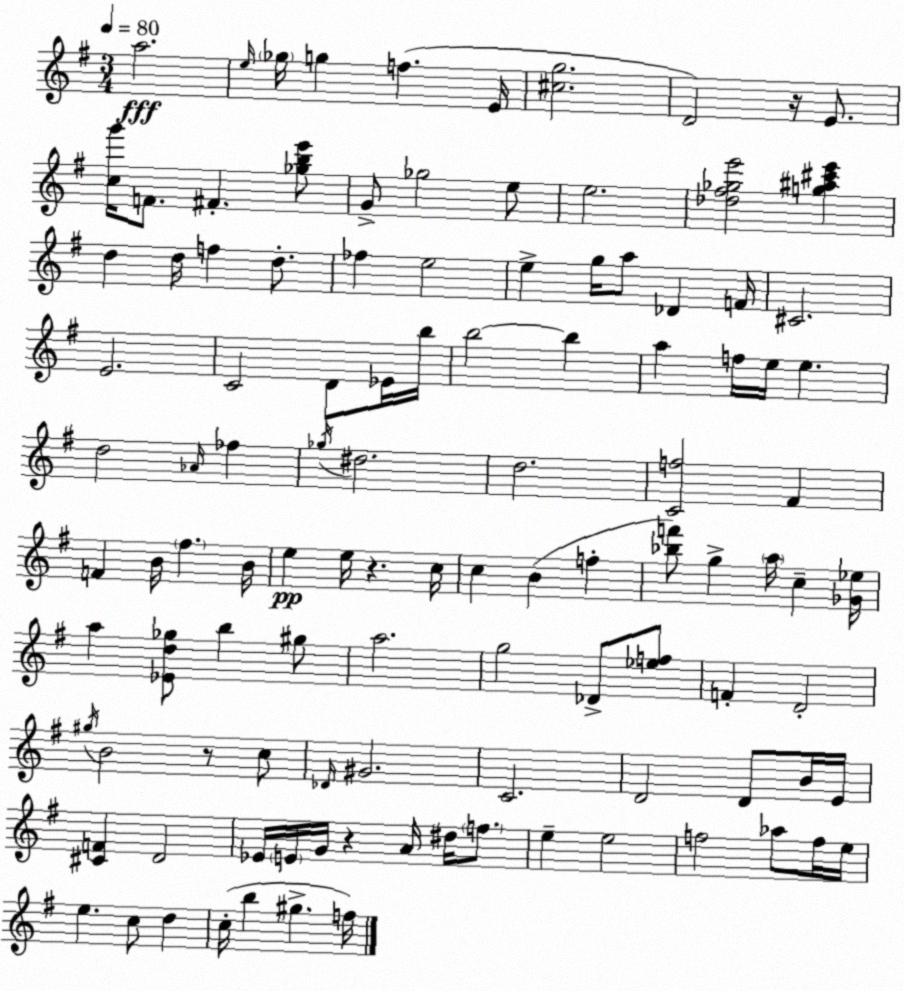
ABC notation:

X:1
T:
M:3/4
L:1/8
Q:1/4=80
K:Em
!fff!a6 | {e/2} _g/2 =g2 (=f3 E/2 | [^cg]6 | D4) z/2 E3/2 |
[cg']/2 =F3/2 .^F3 [_gbe'] | !accent!G _g4 e | e6 | [_df_ge']4 [=g^a^c'e']2 |
d2 d/2 =f2 .d3/2 | _f2 e4 | !accent!e2 g/2 a _D2 =F/2 | ^C6 |
E6 | C4 D _E/2 b/2 | b4- b2 | a2 =f/2 e/2 e3 |
d4 {_A/2} _f2 | {/_g/2} ^d6 | d6 | [C=f]4 ^F2 |
=F2 B/2 ^f3 B/2 | !pp!e2 e/2 z3 c/2 | c2 (B2 .=f2 | [_b=f']) !accent!g2 a/2 !tenuto!c2 [_G_e]/2 |
a2 [_Ed_g] b2 ^g | a6 | g4 !accent!_D [_e=f] | .=F2 .D4 |
{/^g/2} B4 z c | {_D/2} ^G6 | C6 | D4 D B/2 E/2 |
[^C=F]2 D4 | _E/2 =E/2 G/2 z2 A/2 ^d/2 =f3/2 | !tenuto!e2 e4 | =f4 _a =f/2 e/2 |
e3 c d2 | (.c/2 b2 !accent!^g3 =f/2) |]